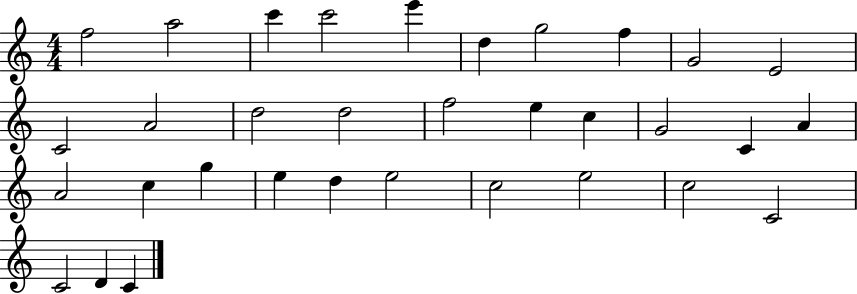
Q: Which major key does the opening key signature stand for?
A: C major